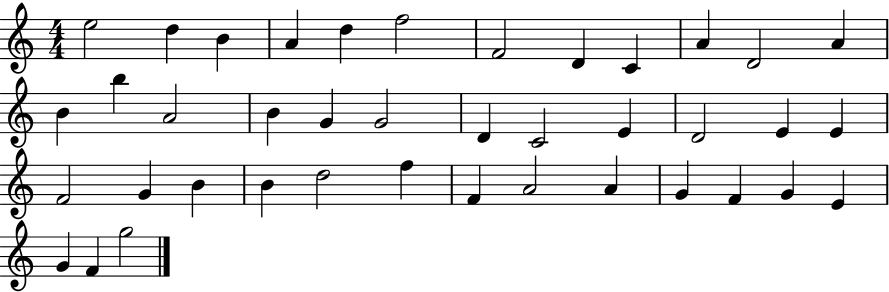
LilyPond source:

{
  \clef treble
  \numericTimeSignature
  \time 4/4
  \key c \major
  e''2 d''4 b'4 | a'4 d''4 f''2 | f'2 d'4 c'4 | a'4 d'2 a'4 | \break b'4 b''4 a'2 | b'4 g'4 g'2 | d'4 c'2 e'4 | d'2 e'4 e'4 | \break f'2 g'4 b'4 | b'4 d''2 f''4 | f'4 a'2 a'4 | g'4 f'4 g'4 e'4 | \break g'4 f'4 g''2 | \bar "|."
}